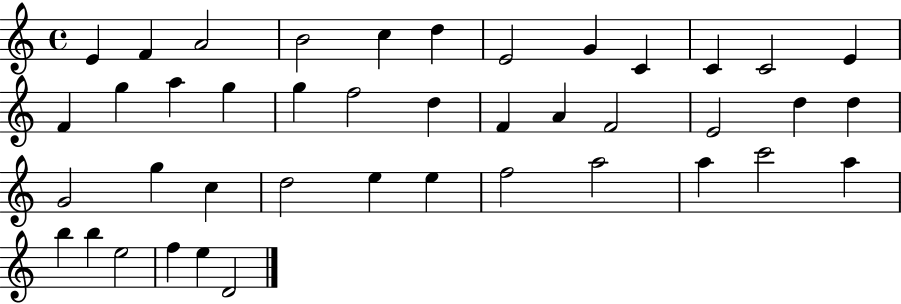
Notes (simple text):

E4/q F4/q A4/h B4/h C5/q D5/q E4/h G4/q C4/q C4/q C4/h E4/q F4/q G5/q A5/q G5/q G5/q F5/h D5/q F4/q A4/q F4/h E4/h D5/q D5/q G4/h G5/q C5/q D5/h E5/q E5/q F5/h A5/h A5/q C6/h A5/q B5/q B5/q E5/h F5/q E5/q D4/h